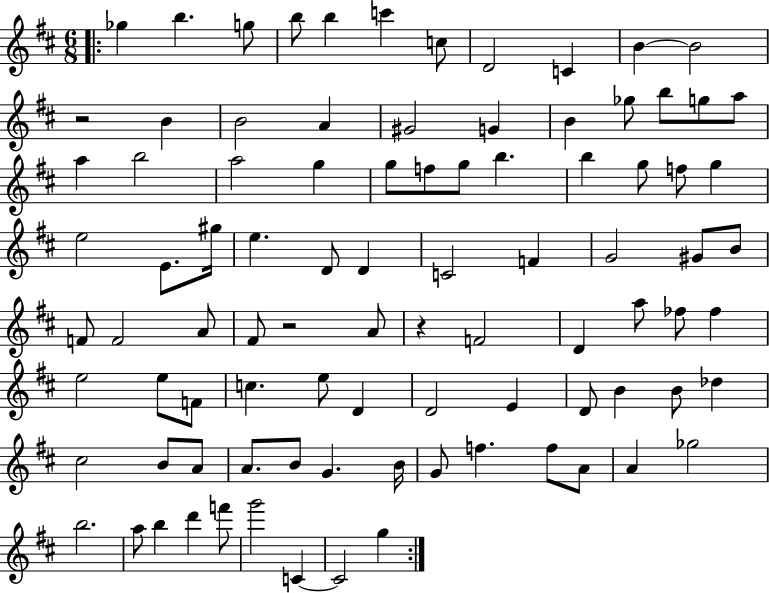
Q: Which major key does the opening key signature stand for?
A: D major